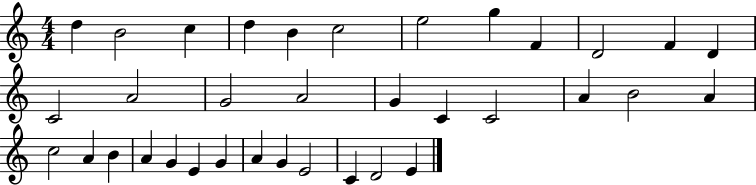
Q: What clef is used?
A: treble